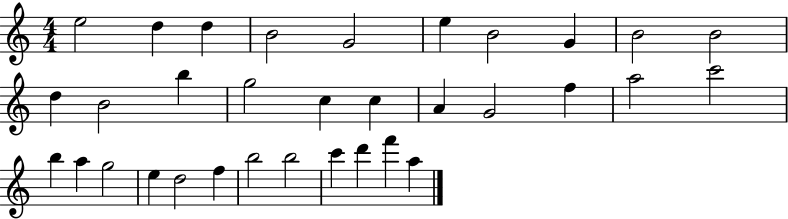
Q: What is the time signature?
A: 4/4